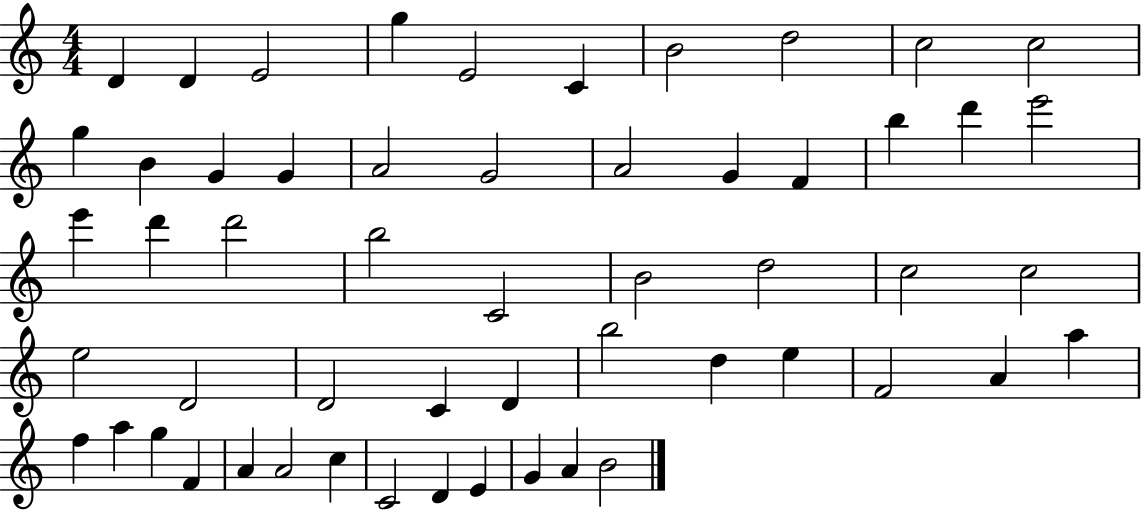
D4/q D4/q E4/h G5/q E4/h C4/q B4/h D5/h C5/h C5/h G5/q B4/q G4/q G4/q A4/h G4/h A4/h G4/q F4/q B5/q D6/q E6/h E6/q D6/q D6/h B5/h C4/h B4/h D5/h C5/h C5/h E5/h D4/h D4/h C4/q D4/q B5/h D5/q E5/q F4/h A4/q A5/q F5/q A5/q G5/q F4/q A4/q A4/h C5/q C4/h D4/q E4/q G4/q A4/q B4/h